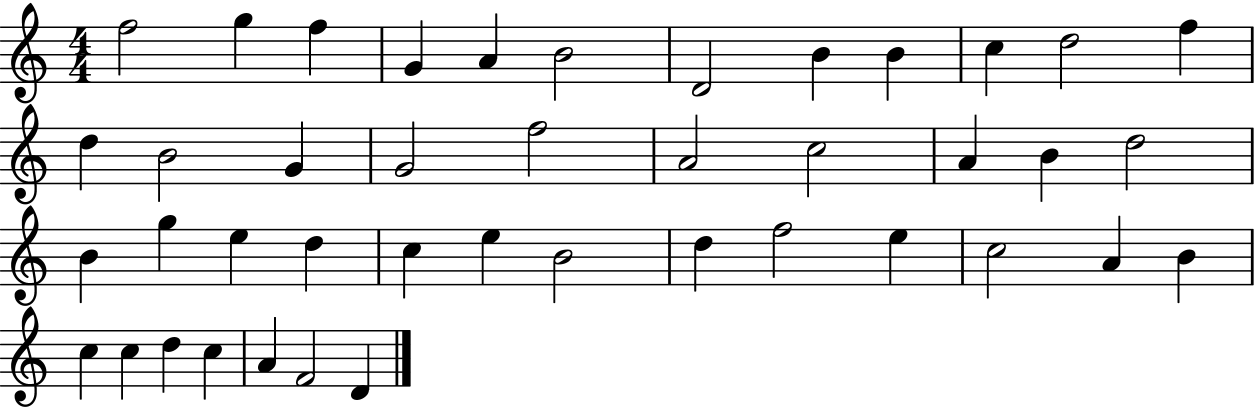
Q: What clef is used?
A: treble